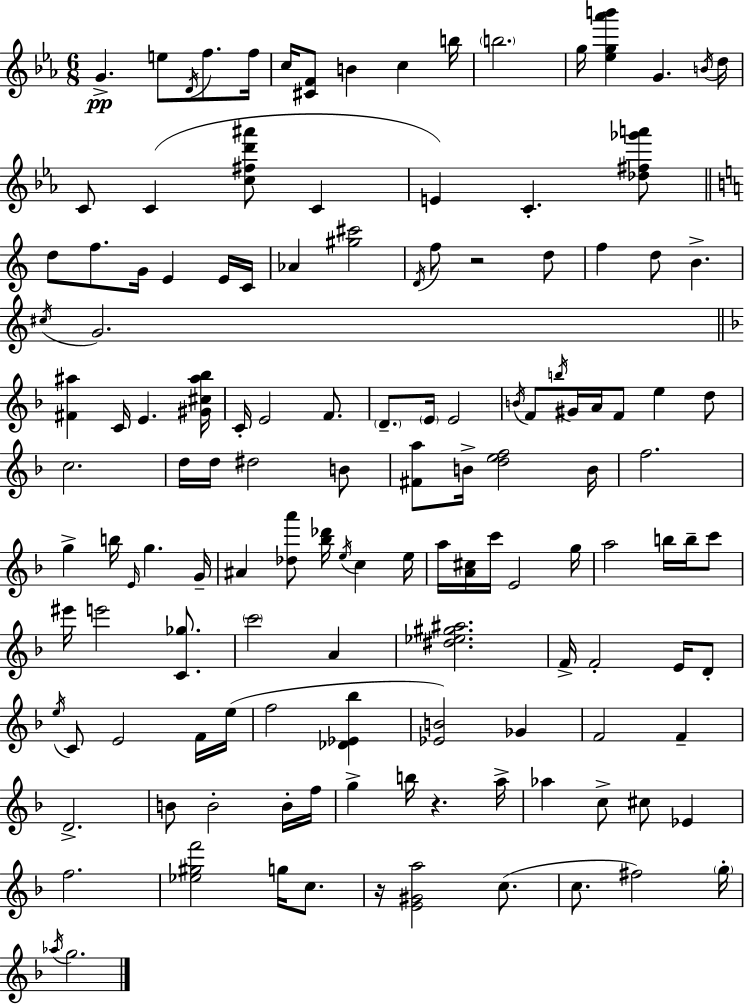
G4/q. E5/e {D4/s} F5/e. F5/s C5/s [C#4,F4]/e B4/q C5/q B5/s B5/h. G5/s [Eb5,G5,Ab6,B6]/q G4/q. {B4/s} D5/s C4/e C4/q [C5,F#5,D6,A#6]/e C4/q E4/q C4/q. [Db5,F#5,Gb6,A6]/e D5/e F5/e. G4/s E4/q E4/s C4/s Ab4/q [G#5,C#6]/h {D4/s} F5/e R/h D5/e F5/q D5/e B4/q. {C#5/s} G4/h. [F#4,A#5]/q C4/s E4/q. [G#4,C#5,A#5,Bb5]/s C4/s E4/h F4/e. D4/e. E4/s E4/h {B4/s} F4/e {B5/s} G#4/s A4/s F4/e E5/q D5/e C5/h. D5/s D5/s D#5/h B4/e [F#4,A5]/e B4/s [D5,E5,F5]/h B4/s F5/h. G5/q B5/s {E4/s} G5/q. G4/s A#4/q [Db5,A6]/e [Bb5,Db6]/s {E5/s} C5/q E5/s A5/s [A4,C#5]/s C6/s E4/h G5/s A5/h B5/s B5/s C6/e E#6/s E6/h [C4,Gb5]/e. C6/h A4/q [D#5,Eb5,G#5,A#5]/h. F4/s F4/h E4/s D4/e {E5/s} C4/e E4/h F4/s E5/s F5/h [Db4,Eb4,Bb5]/q [Eb4,B4]/h Gb4/q F4/h F4/q D4/h. B4/e B4/h B4/s F5/s G5/q B5/s R/q. A5/s Ab5/q C5/e C#5/e Eb4/q F5/h. [Eb5,G#5,F6]/h G5/s C5/e. R/s [E4,G#4,A5]/h C5/e. C5/e. F#5/h G5/s {Ab5/s} G5/h.